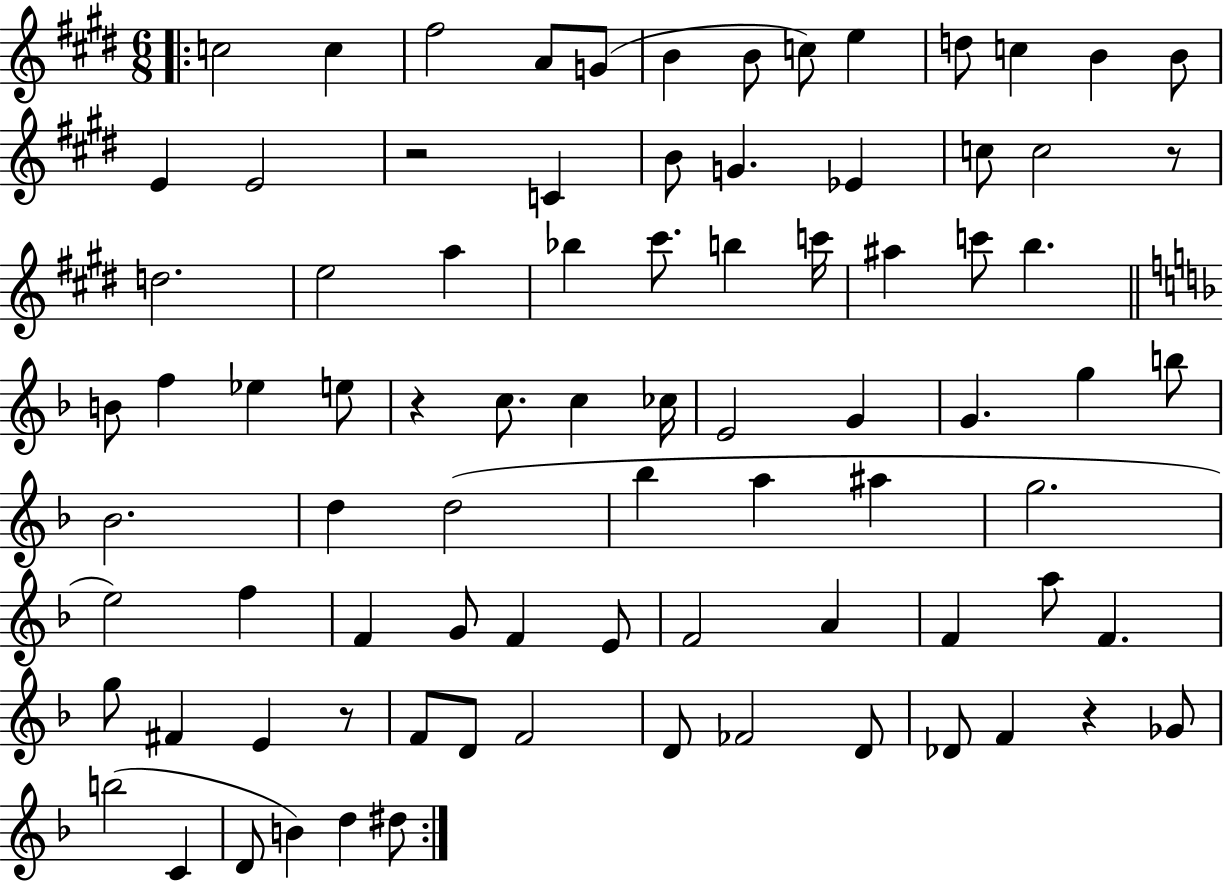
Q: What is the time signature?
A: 6/8